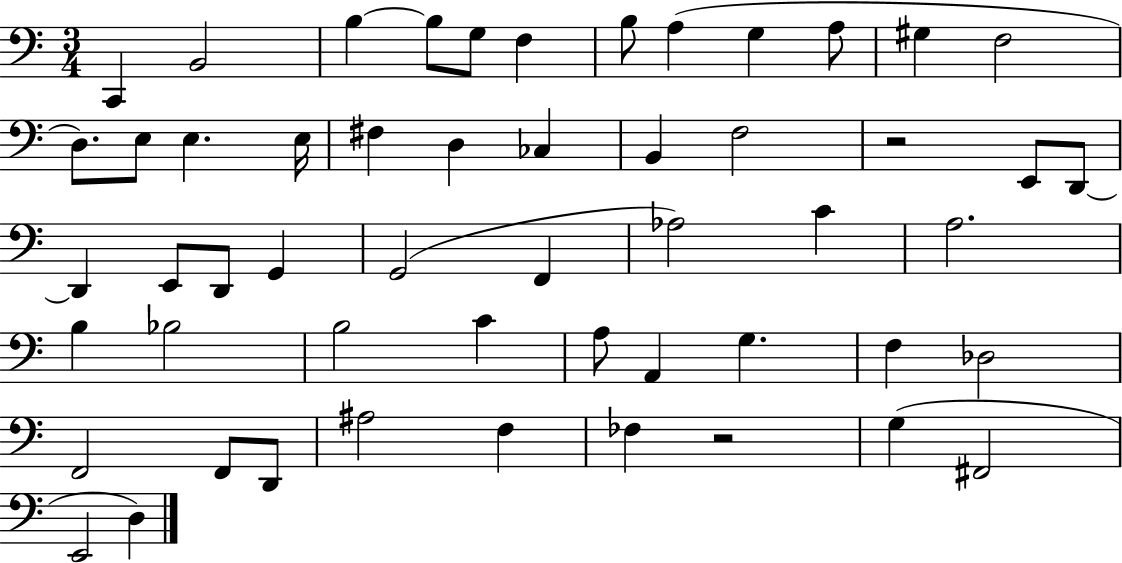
X:1
T:
M:3/4
L:1/8
K:C clef=bass
C,,2 B,,4 | B,2- B, G, F,2 | B, (A,2 G,2 A, | ^G,2 F,4 |
D,3/2) E, E,3 E,/2 | ^F,2 D,2 _C,2 | B,,2 F,4 | z4 E,, D,,- |
D,,2 E,, D,, G,,2 | (G,,4 F,,2 | _A,4) C2 | A,6 |
B,2 _B,4 | B,4 C2 | A, A,,2 G,3 | F,2 _D,4 |
F,,4 F,, D,, | ^A,4 F,2 | _F,2 z4 | (G,2 ^F,,4 |
E,,4 D,2) |]